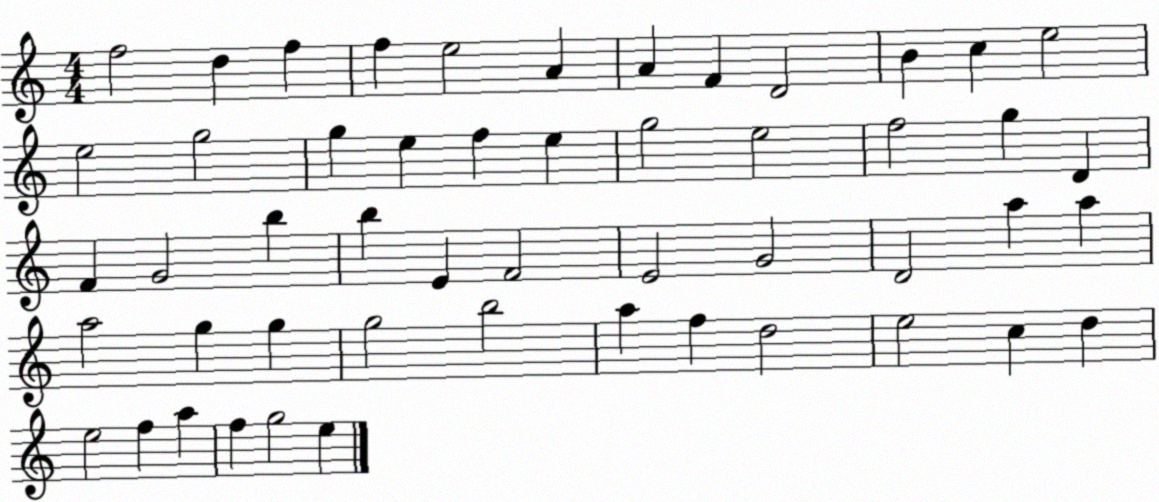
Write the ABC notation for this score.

X:1
T:
M:4/4
L:1/8
K:C
f4 d2 f2 | f2 e4 A2 | A2 F2 D4 | B2 c2 e4 |
e4 g4 | g2 e2 f2 e2 | g4 e4 | f4 g2 D2 |
F2 G4 b2 | b2 E2 F4 | E4 G4 | D4 a2 a2 |
a4 g2 g2 | g4 b4 | a2 f2 d4 | e4 c2 d2 |
e4 f2 a2 | f2 g4 e2 |]